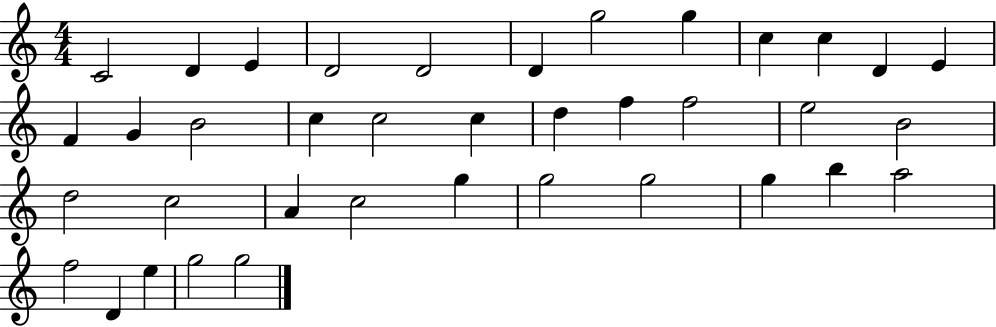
C4/h D4/q E4/q D4/h D4/h D4/q G5/h G5/q C5/q C5/q D4/q E4/q F4/q G4/q B4/h C5/q C5/h C5/q D5/q F5/q F5/h E5/h B4/h D5/h C5/h A4/q C5/h G5/q G5/h G5/h G5/q B5/q A5/h F5/h D4/q E5/q G5/h G5/h